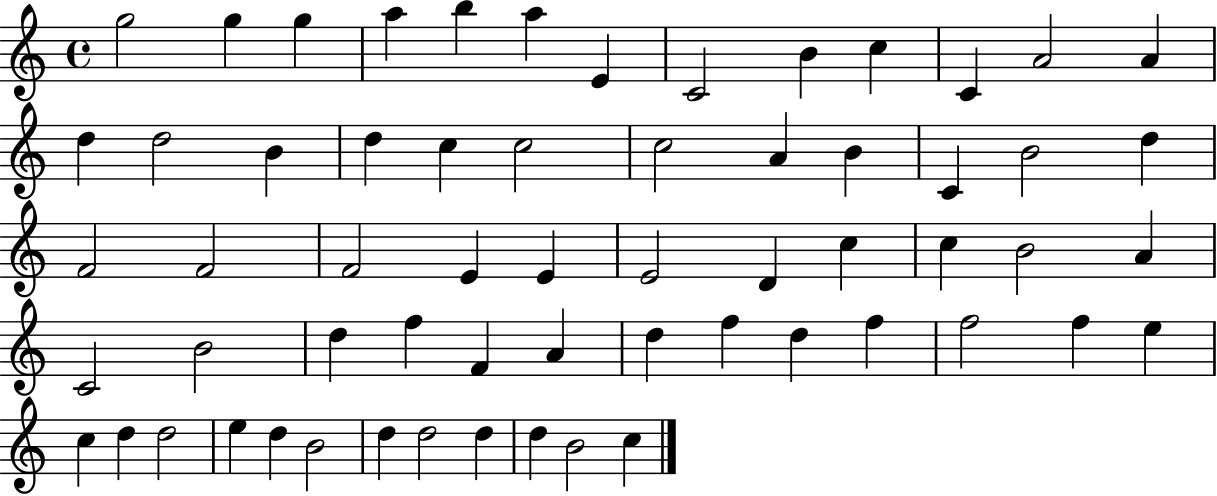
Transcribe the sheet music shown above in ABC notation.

X:1
T:
M:C
L:1/8
K:C
g4 g2 g2 | a2 b2 a2 E2 | C4 B2 c2 | C2 A4 A2 |
d2 d4 B2 | d2 c2 c4 | c4 A2 B2 | C2 B4 d2 |
F4 F4 | F4 E2 E2 | E4 D2 c2 | c2 B4 A2 |
C4 B4 | d2 f2 F2 A2 | d2 f2 d2 f2 | f4 f2 e2 |
c2 d2 d4 | e2 d2 B4 | d2 d4 d2 | d2 B4 c2 |]